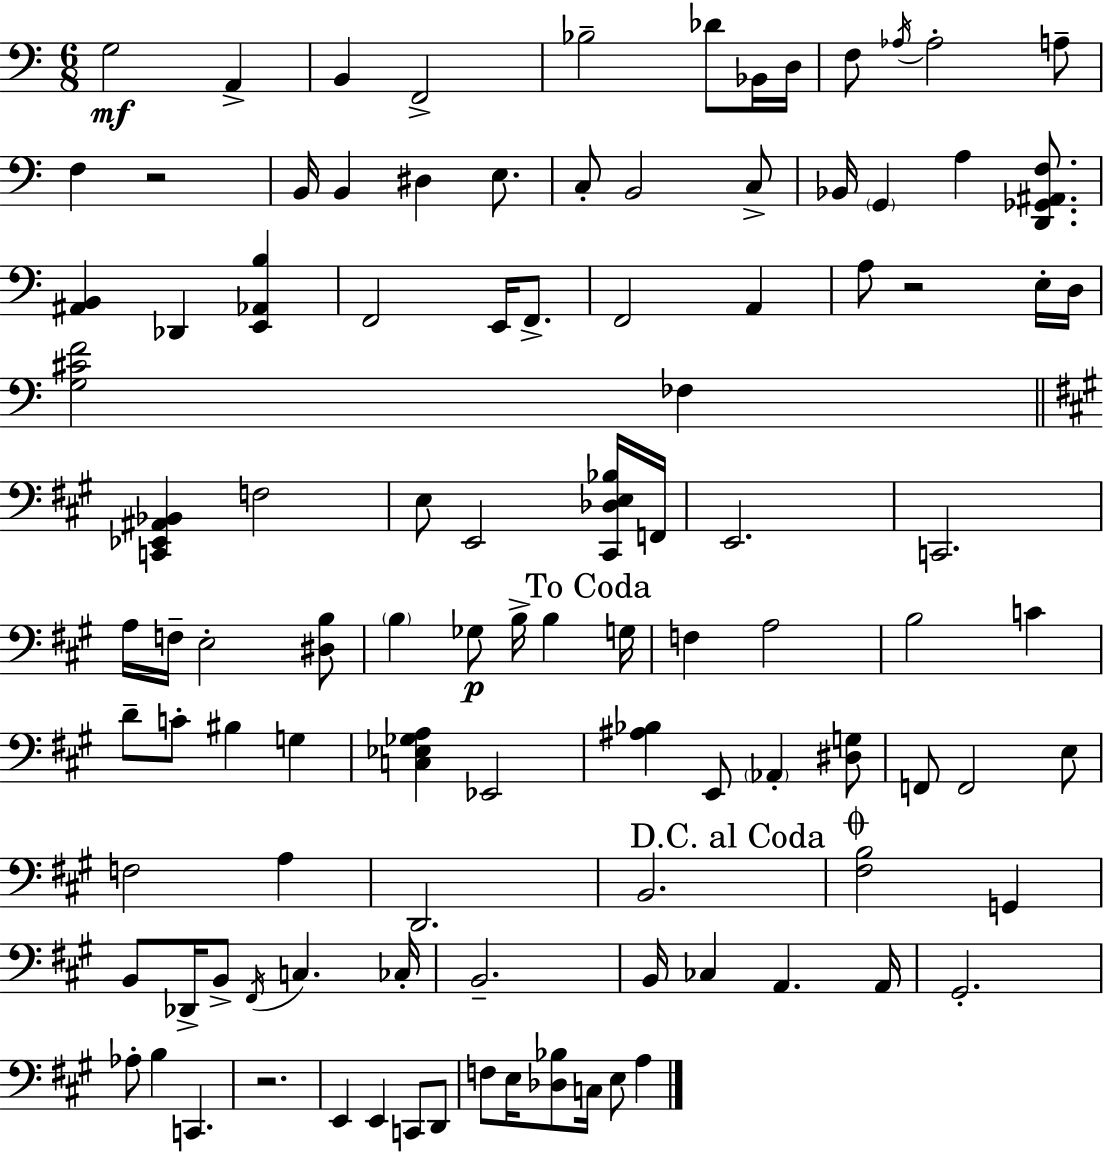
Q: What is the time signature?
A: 6/8